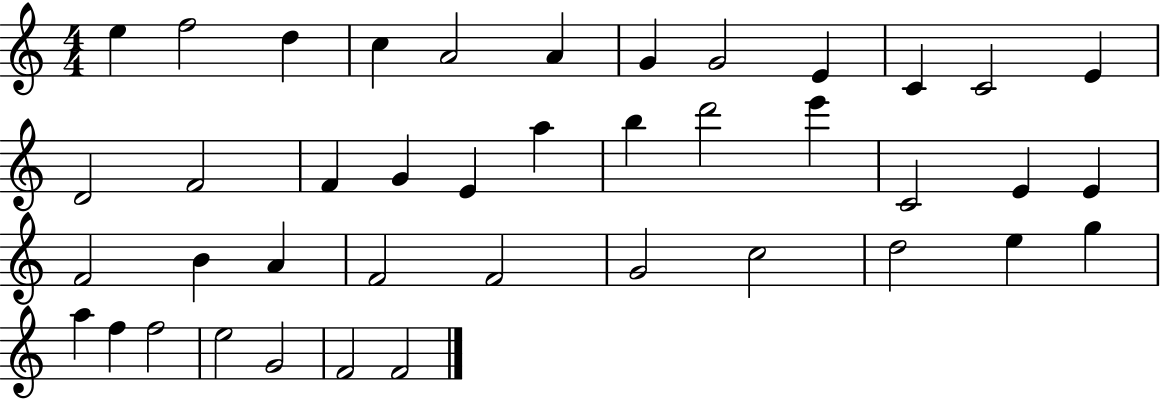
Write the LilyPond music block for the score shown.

{
  \clef treble
  \numericTimeSignature
  \time 4/4
  \key c \major
  e''4 f''2 d''4 | c''4 a'2 a'4 | g'4 g'2 e'4 | c'4 c'2 e'4 | \break d'2 f'2 | f'4 g'4 e'4 a''4 | b''4 d'''2 e'''4 | c'2 e'4 e'4 | \break f'2 b'4 a'4 | f'2 f'2 | g'2 c''2 | d''2 e''4 g''4 | \break a''4 f''4 f''2 | e''2 g'2 | f'2 f'2 | \bar "|."
}